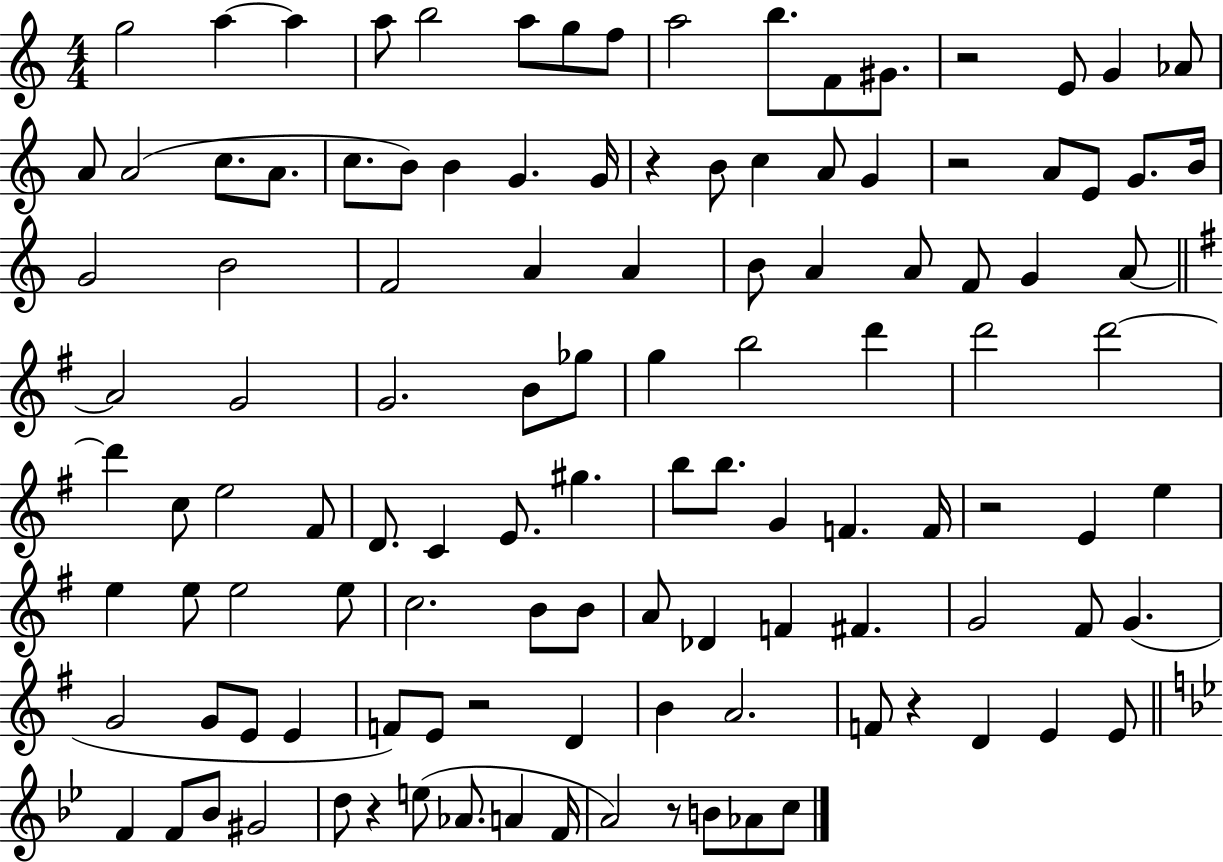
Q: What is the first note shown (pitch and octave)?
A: G5